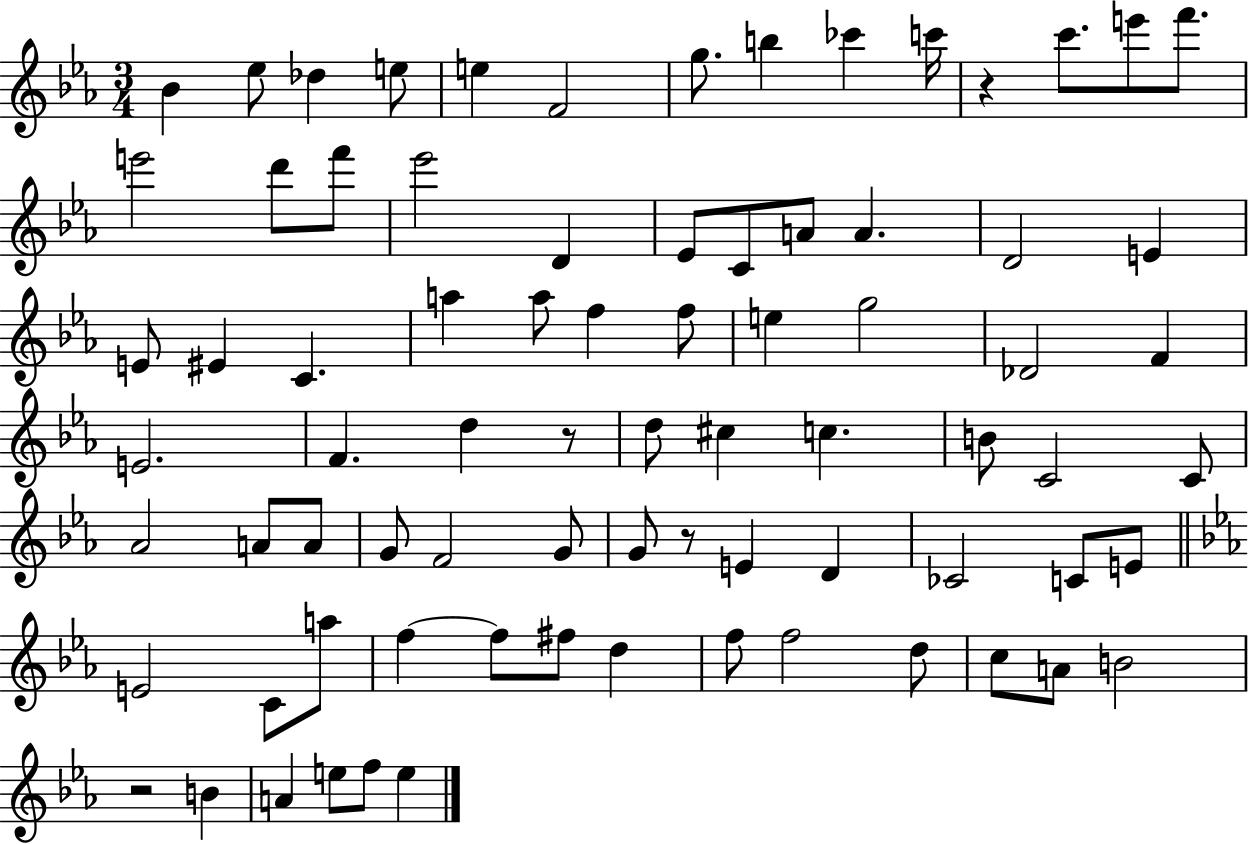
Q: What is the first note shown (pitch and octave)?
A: Bb4